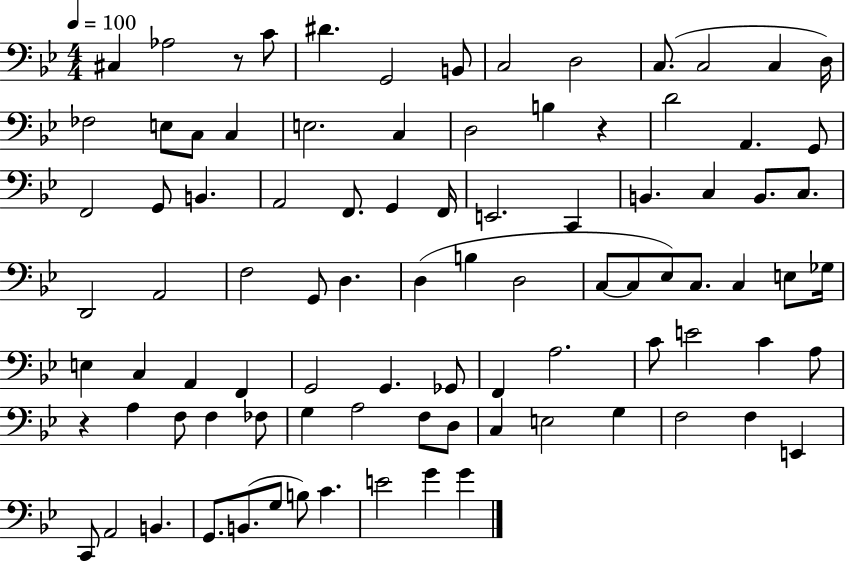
C#3/q Ab3/h R/e C4/e D#4/q. G2/h B2/e C3/h D3/h C3/e. C3/h C3/q D3/s Fb3/h E3/e C3/e C3/q E3/h. C3/q D3/h B3/q R/q D4/h A2/q. G2/e F2/h G2/e B2/q. A2/h F2/e. G2/q F2/s E2/h. C2/q B2/q. C3/q B2/e. C3/e. D2/h A2/h F3/h G2/e D3/q. D3/q B3/q D3/h C3/e C3/e Eb3/e C3/e. C3/q E3/e Gb3/s E3/q C3/q A2/q F2/q G2/h G2/q. Gb2/e F2/q A3/h. C4/e E4/h C4/q A3/e R/q A3/q F3/e F3/q Fb3/e G3/q A3/h F3/e D3/e C3/q E3/h G3/q F3/h F3/q E2/q C2/e A2/h B2/q. G2/e. B2/e. G3/e B3/e C4/q. E4/h G4/q G4/q